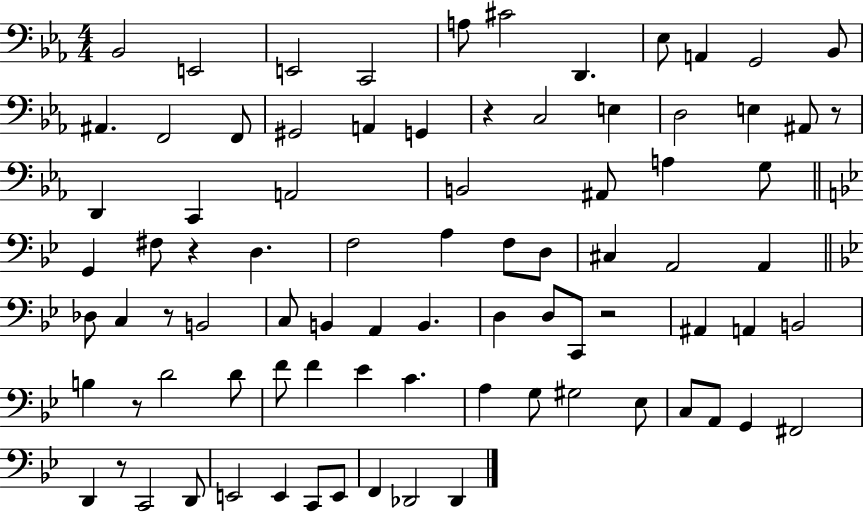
{
  \clef bass
  \numericTimeSignature
  \time 4/4
  \key ees \major
  bes,2 e,2 | e,2 c,2 | a8 cis'2 d,4. | ees8 a,4 g,2 bes,8 | \break ais,4. f,2 f,8 | gis,2 a,4 g,4 | r4 c2 e4 | d2 e4 ais,8 r8 | \break d,4 c,4 a,2 | b,2 ais,8 a4 g8 | \bar "||" \break \key bes \major g,4 fis8 r4 d4. | f2 a4 f8 d8 | cis4 a,2 a,4 | \bar "||" \break \key bes \major des8 c4 r8 b,2 | c8 b,4 a,4 b,4. | d4 d8 c,8 r2 | ais,4 a,4 b,2 | \break b4 r8 d'2 d'8 | f'8 f'4 ees'4 c'4. | a4 g8 gis2 ees8 | c8 a,8 g,4 fis,2 | \break d,4 r8 c,2 d,8 | e,2 e,4 c,8 e,8 | f,4 des,2 des,4 | \bar "|."
}